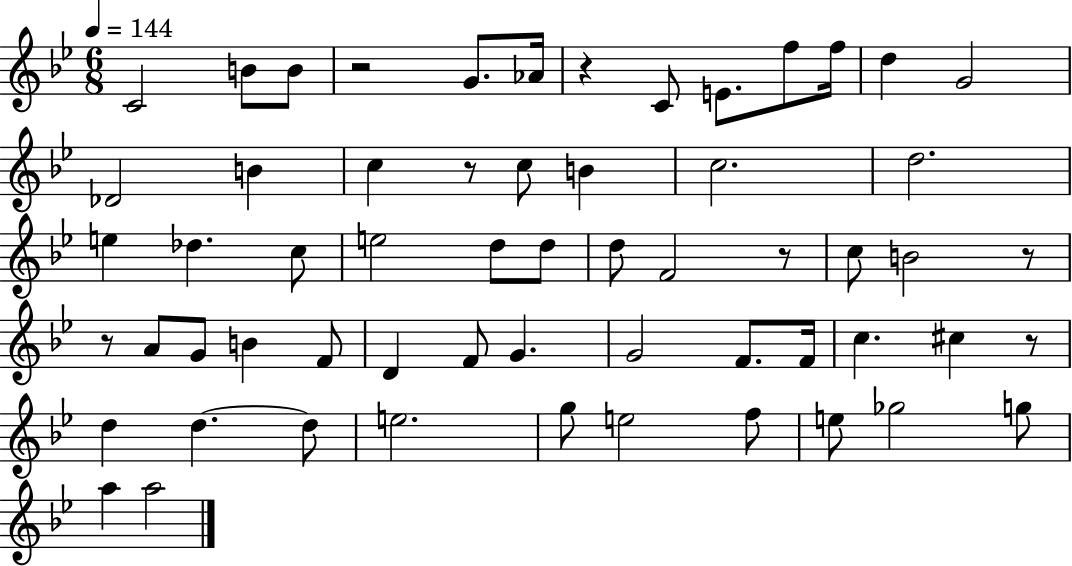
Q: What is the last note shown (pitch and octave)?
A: A5